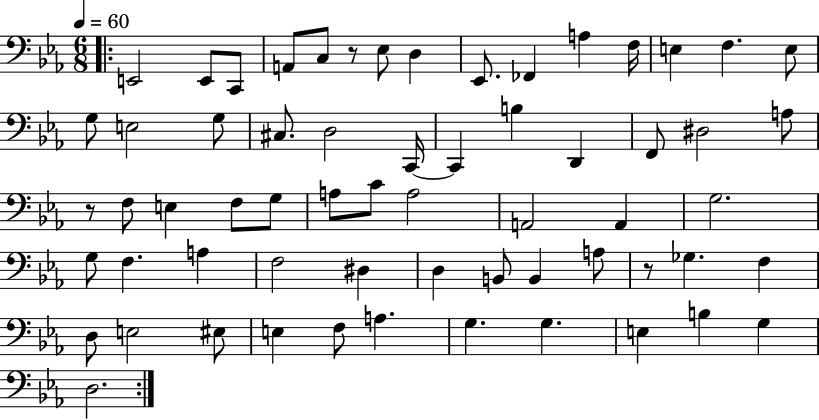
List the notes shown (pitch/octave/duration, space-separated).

E2/h E2/e C2/e A2/e C3/e R/e Eb3/e D3/q Eb2/e. Fb2/q A3/q F3/s E3/q F3/q. E3/e G3/e E3/h G3/e C#3/e. D3/h C2/s C2/q B3/q D2/q F2/e D#3/h A3/e R/e F3/e E3/q F3/e G3/e A3/e C4/e A3/h A2/h A2/q G3/h. G3/e F3/q. A3/q F3/h D#3/q D3/q B2/e B2/q A3/e R/e Gb3/q. F3/q D3/e E3/h E#3/e E3/q F3/e A3/q. G3/q. G3/q. E3/q B3/q G3/q D3/h.